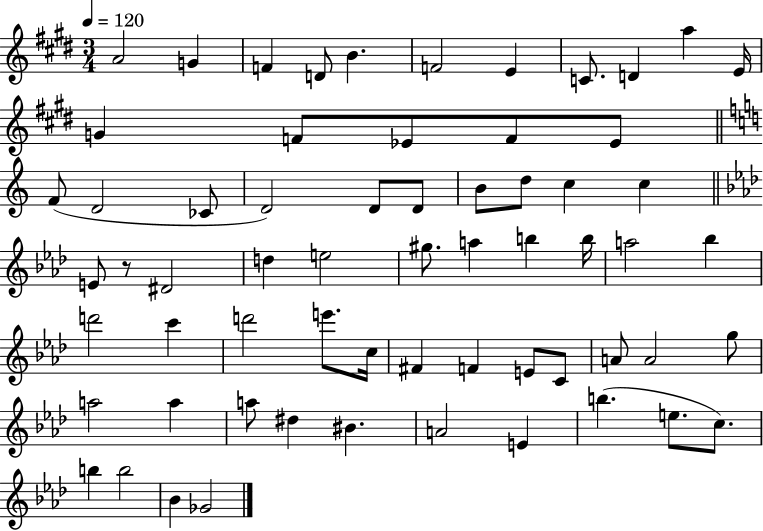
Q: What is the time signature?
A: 3/4